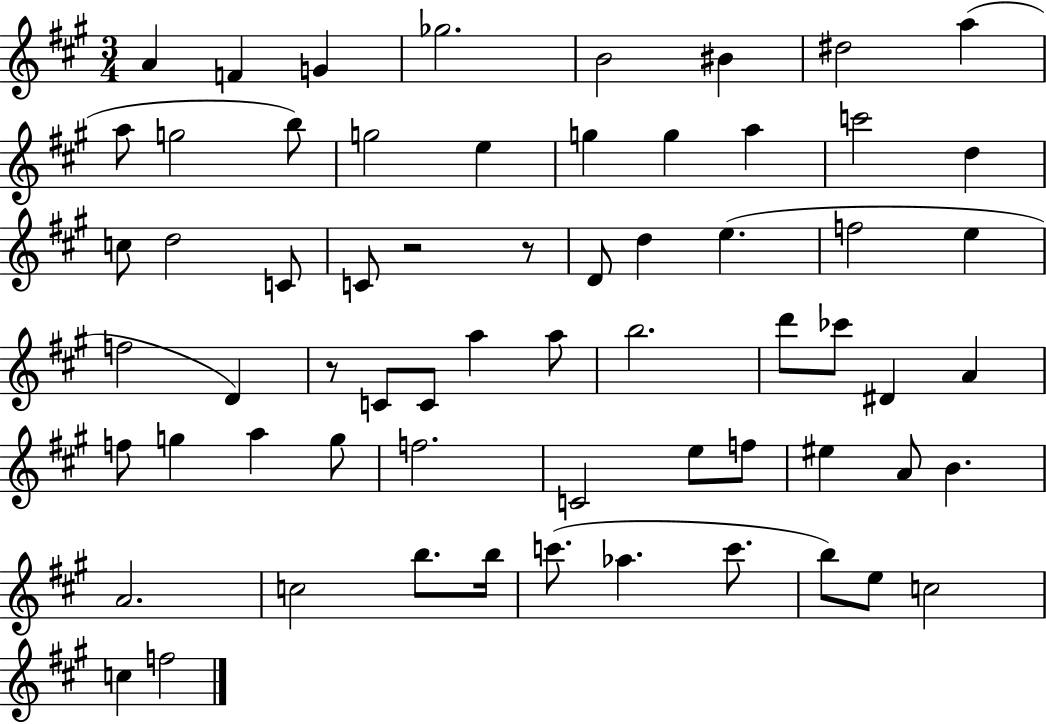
A4/q F4/q G4/q Gb5/h. B4/h B#4/q D#5/h A5/q A5/e G5/h B5/e G5/h E5/q G5/q G5/q A5/q C6/h D5/q C5/e D5/h C4/e C4/e R/h R/e D4/e D5/q E5/q. F5/h E5/q F5/h D4/q R/e C4/e C4/e A5/q A5/e B5/h. D6/e Cb6/e D#4/q A4/q F5/e G5/q A5/q G5/e F5/h. C4/h E5/e F5/e E#5/q A4/e B4/q. A4/h. C5/h B5/e. B5/s C6/e. Ab5/q. C6/e. B5/e E5/e C5/h C5/q F5/h